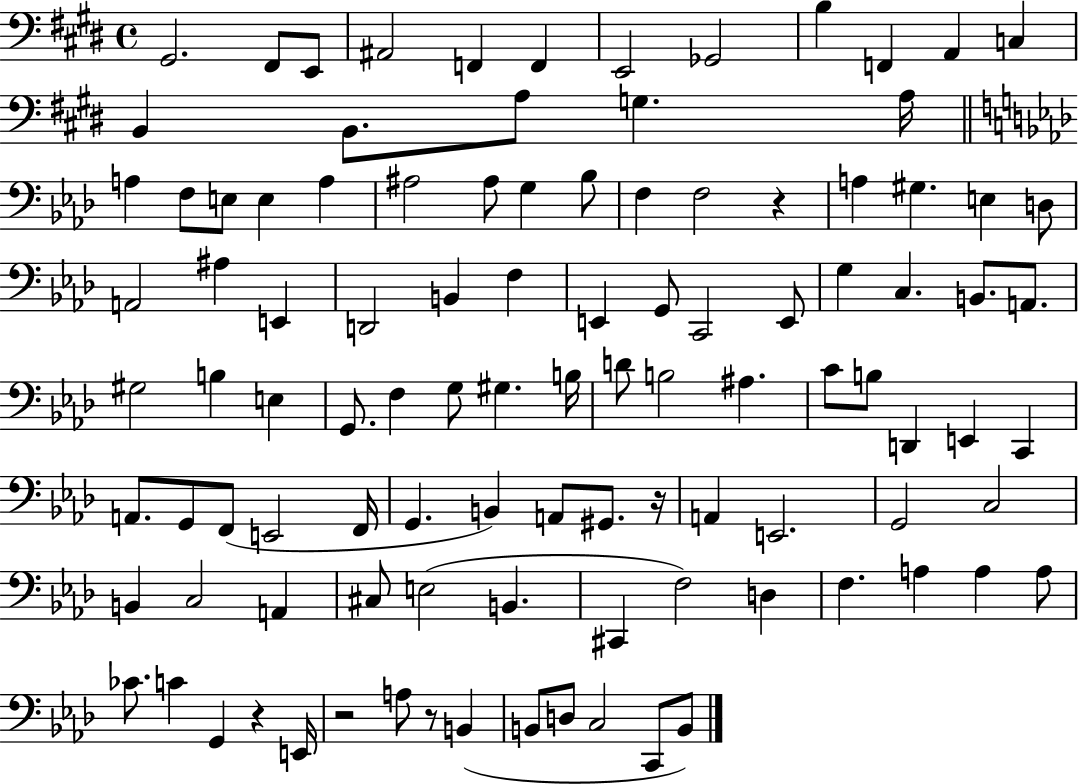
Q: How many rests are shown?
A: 5